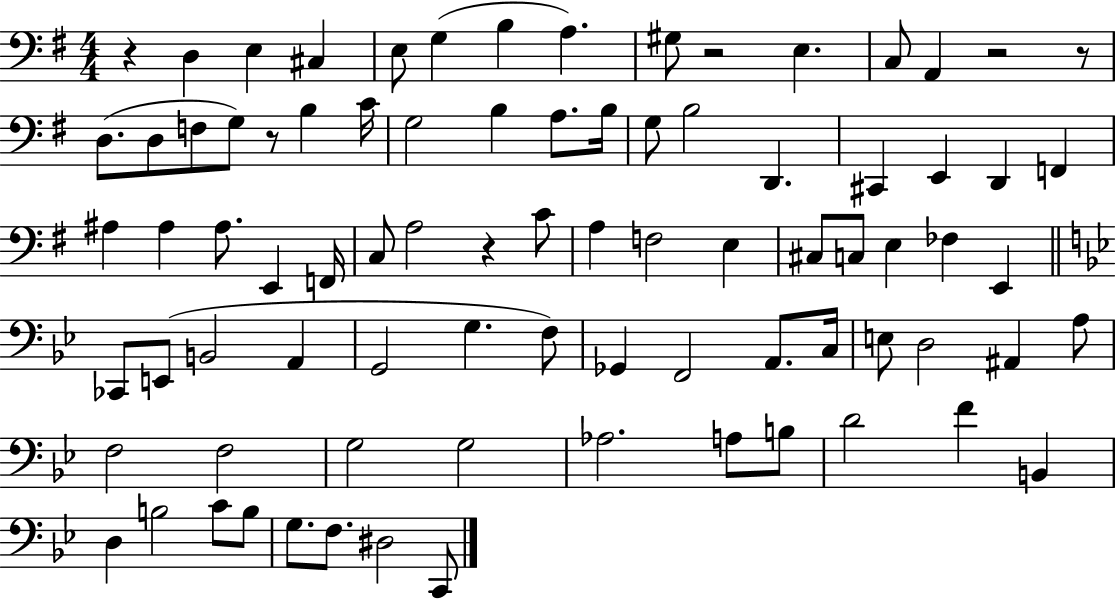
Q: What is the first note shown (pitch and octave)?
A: D3